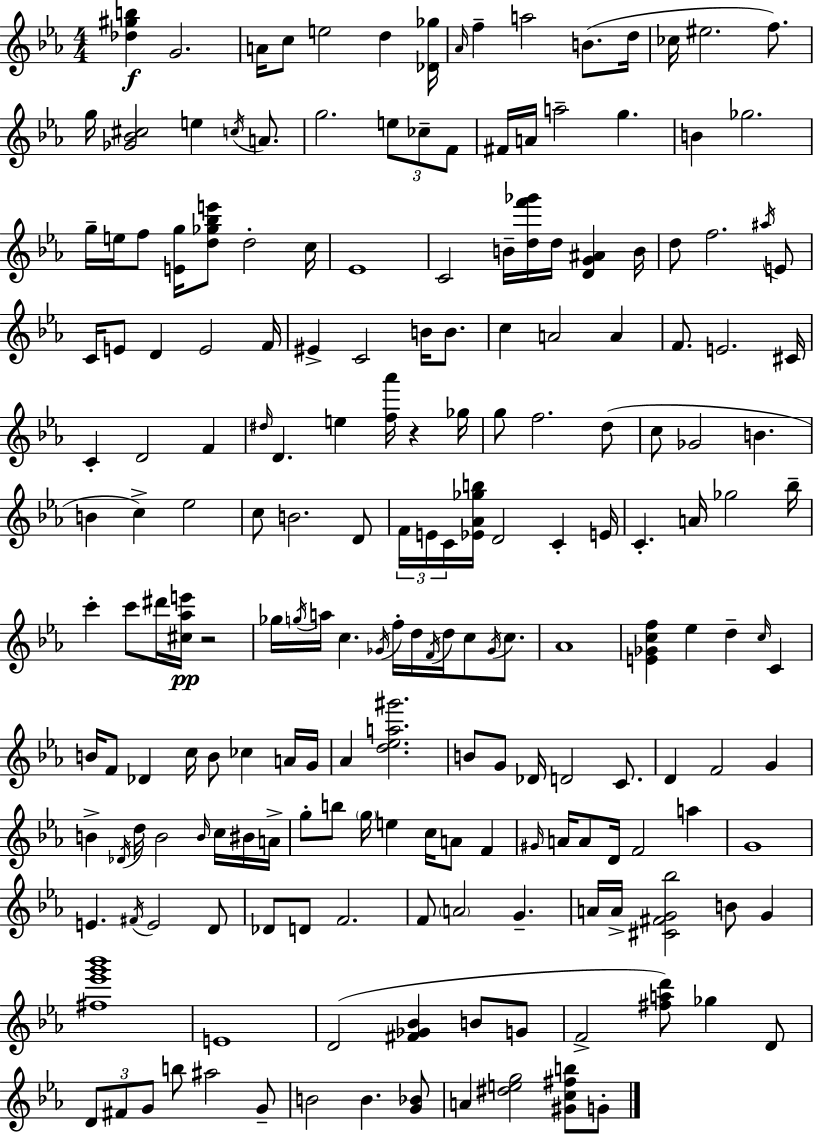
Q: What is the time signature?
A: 4/4